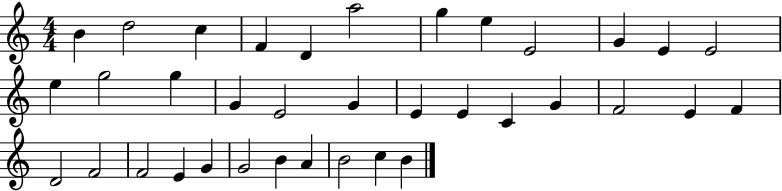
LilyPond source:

{
  \clef treble
  \numericTimeSignature
  \time 4/4
  \key c \major
  b'4 d''2 c''4 | f'4 d'4 a''2 | g''4 e''4 e'2 | g'4 e'4 e'2 | \break e''4 g''2 g''4 | g'4 e'2 g'4 | e'4 e'4 c'4 g'4 | f'2 e'4 f'4 | \break d'2 f'2 | f'2 e'4 g'4 | g'2 b'4 a'4 | b'2 c''4 b'4 | \break \bar "|."
}